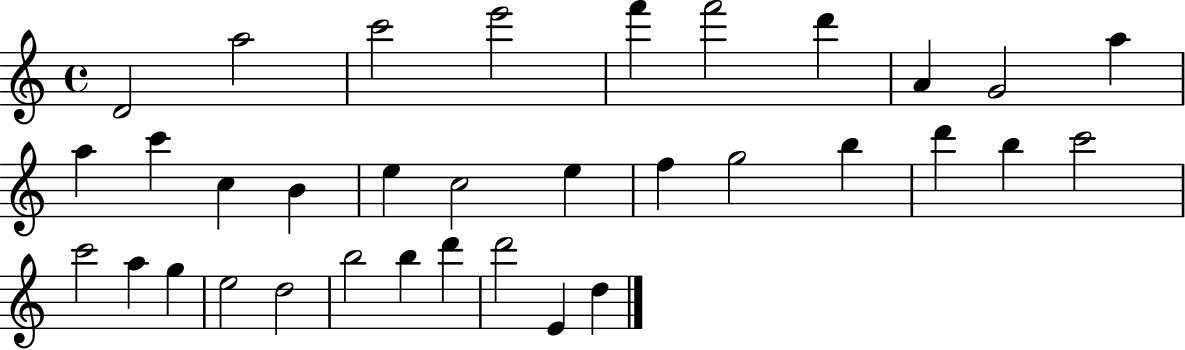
D4/h A5/h C6/h E6/h F6/q F6/h D6/q A4/q G4/h A5/q A5/q C6/q C5/q B4/q E5/q C5/h E5/q F5/q G5/h B5/q D6/q B5/q C6/h C6/h A5/q G5/q E5/h D5/h B5/h B5/q D6/q D6/h E4/q D5/q